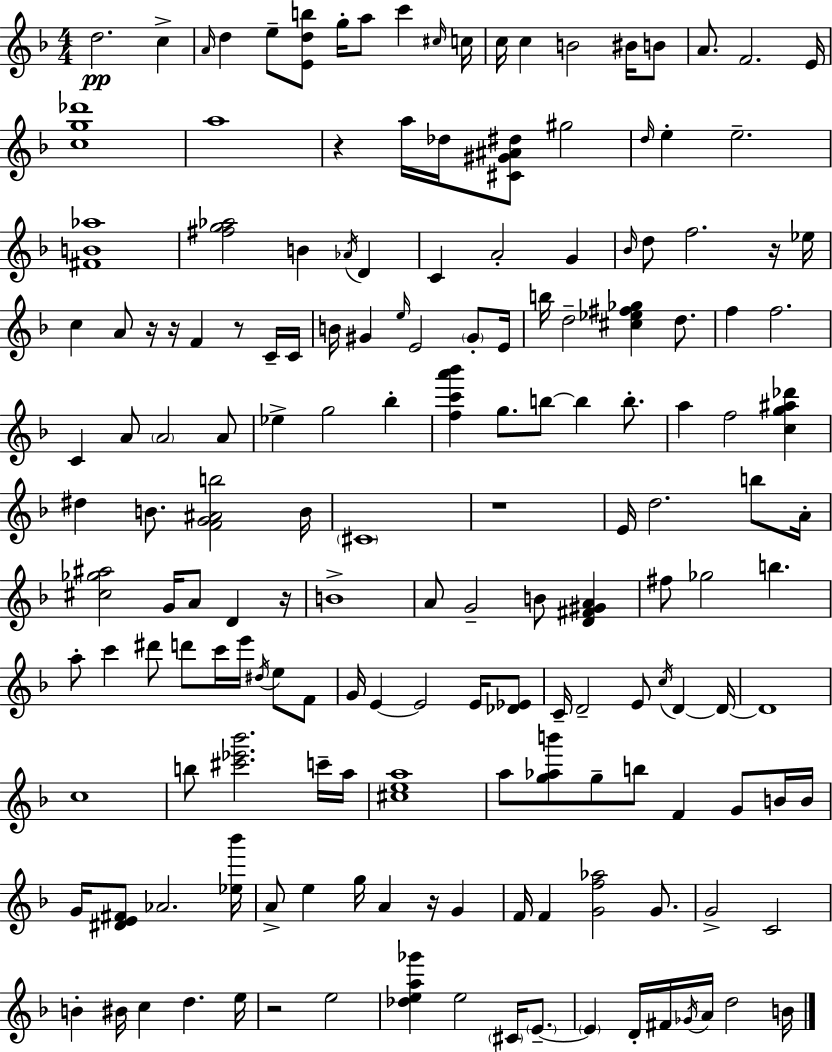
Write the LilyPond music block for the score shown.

{
  \clef treble
  \numericTimeSignature
  \time 4/4
  \key f \major
  d''2.\pp c''4-> | \grace { a'16 } d''4 e''8-- <e' d'' b''>8 g''16-. a''8 c'''4 \grace { cis''16 } c''16 | c''16 c''4 b'2 bis'16 b'8 | a'8. f'2. e'16 | \break <c'' g'' des'''>1 | a''1 | r4 a''16 des''16 <cis' gis' ais' dis''>8 gis''2 | \grace { d''16 } e''4-. e''2.-- | \break <fis' b' aes''>1 | <fis'' g'' aes''>2 b'4 \acciaccatura { aes'16 } d'4 | c'4 a'2-. g'4 | \grace { bes'16 } d''8 f''2. r16 ees''16 | \break c''4 a'8 r16 r16 f'4 r8 c'16-- c'16 | b'16 gis'4 \grace { e''16 } e'2 \parenthesize gis'8-. e'16 | b''16 d''2-- <cis'' ees'' fis'' ges''>4 d''8. | f''4 f''2. | \break c'4 a'8 \parenthesize a'2 a'8 | ees''4-> g''2 bes''4-. | <f'' c''' a''' bes'''>4 g''8. b''8~ b''4 b''8.-. | a''4 f''2 <c'' g'' ais'' des'''>4 | \break dis''4 b'8. <f' g' ais' b''>2 b'16 | \parenthesize cis'1 | r1 | e'16 d''2. b''8 a'16-. | \break <cis'' ges'' ais''>2 g'16 a'8 d'4 r16 | b'1-> | a'8 g'2-- b'8 <d' fis' gis' a'>4 | fis''8 ges''2 b''4. | \break a''8-. c'''4 dis'''8 d'''8 c'''16 e'''16 \acciaccatura { dis''16 } e''8 f'8 | g'16 e'4~ e'2 e'16 <des' ees'>8 | c'16-- d'2-- e'8 \acciaccatura { c''16 } d'4~ d'16~ | d'1 | \break c''1 | b''8 <cis''' ees''' bes'''>2. c'''16-- a''16 | <cis'' e'' a''>1 | a''8 <g'' aes'' b'''>8 g''8-- b''8 f'4 g'8 b'16 b'16 | \break g'16 <dis' e' fis'>8 aes'2. <ees'' bes'''>16 | a'8-> e''4 g''16 a'4 r16 g'4 | f'16 f'4 <g' f'' aes''>2 g'8. | g'2-> c'2 | \break b'4-. bis'16 c''4 d''4. e''16 | r2 e''2 | <des'' e'' a'' ges'''>4 e''2 \parenthesize cis'16 \parenthesize e'8.--~ | \parenthesize e'4 d'16-. fis'16 \acciaccatura { ges'16 } a'16 d''2 b'16 | \break \bar "|."
}